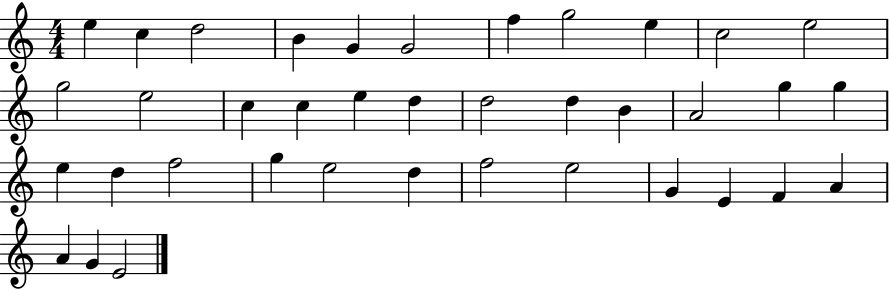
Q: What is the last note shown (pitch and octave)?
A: E4